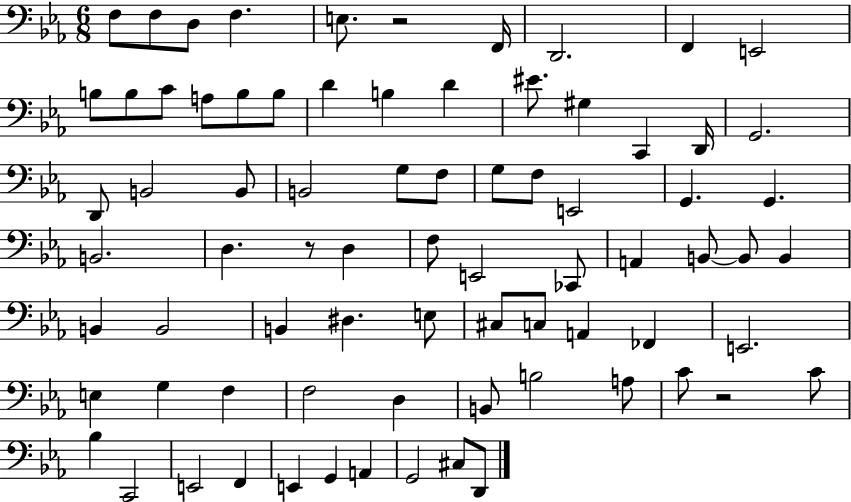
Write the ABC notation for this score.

X:1
T:
M:6/8
L:1/8
K:Eb clef=bass
F, F, D, F,3 | =E,3/2 z4 F,,/2 | D,,6 | F,,2 =E,,4 |
=B, =B, C =A, =B, =B, | D2 =B,2 D2 | ^E3/2 ^G,2 C,,2 D,,/2 | G,,6 |
D,, =B,,4 =B,, | =B,,4 G, F, | G, F, =E,,4 | G,,3 G,,3 |
=B,,6 | D,3 z D,2 | F, =E,,4 _C,, | =A,,2 =B,,- =B,, =B,,2 |
=B,,2 =B,,4 | =B,,2 ^D,3 =E, | ^C, =C, =A,,2 _F,,2 | =E,,6 |
=E,2 G,2 F,2 | F,4 D,2 | =B,, =B,4 =A, | C z4 C |
B,2 C,,4 | =E,,4 F,,2 | =E,,2 G,,2 =A,,2 | G,,4 ^C, D,, |]